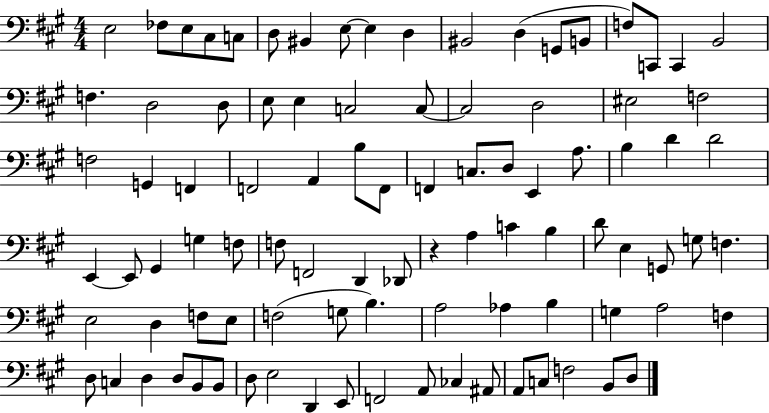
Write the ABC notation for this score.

X:1
T:
M:4/4
L:1/8
K:A clef=bass
E,4 _F, E, C, =C, | D, ^B,,2 E,- E,2 D,2 | ^B,,4 (D,2 =G,, =B,, | =F,) =C,, =C,,2 B,,4 |
=F,3 D,4 D, | E, E,2 =C,4 =C,- | =C,4 D,4 | ^E,4 =F,4 |
=F,4 =G,,2 =F,,2 | =F,,4 A,,2 B, =F,, | =F,,2 =C,3/2 D, E,,2 A,3/2 | B,2 D2 D4 |
E,,2- E,, G,,2 =G,2 =F, | =F, =F,,4 D,,2 _D,, | z2 A,2 =C2 B,2 | D E,2 =G,, =G, =F,3 |
E,4 D,2 =F, E, | (=F,4 =G, B,3) | A,4 _A,2 B,2 | =G,2 A,4 =F,2 |
D, =C,2 D,2 D, B,, B,, | D, E,4 D,,2 E,, | =F,,4 A,, _C,2 ^A,, | A,, =C, =F,4 B,, D, |]